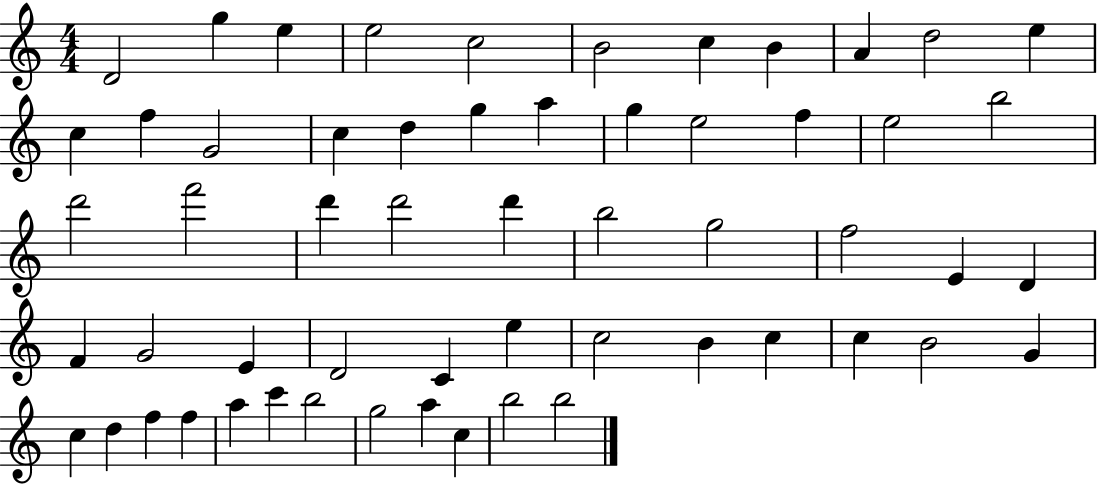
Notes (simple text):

D4/h G5/q E5/q E5/h C5/h B4/h C5/q B4/q A4/q D5/h E5/q C5/q F5/q G4/h C5/q D5/q G5/q A5/q G5/q E5/h F5/q E5/h B5/h D6/h F6/h D6/q D6/h D6/q B5/h G5/h F5/h E4/q D4/q F4/q G4/h E4/q D4/h C4/q E5/q C5/h B4/q C5/q C5/q B4/h G4/q C5/q D5/q F5/q F5/q A5/q C6/q B5/h G5/h A5/q C5/q B5/h B5/h